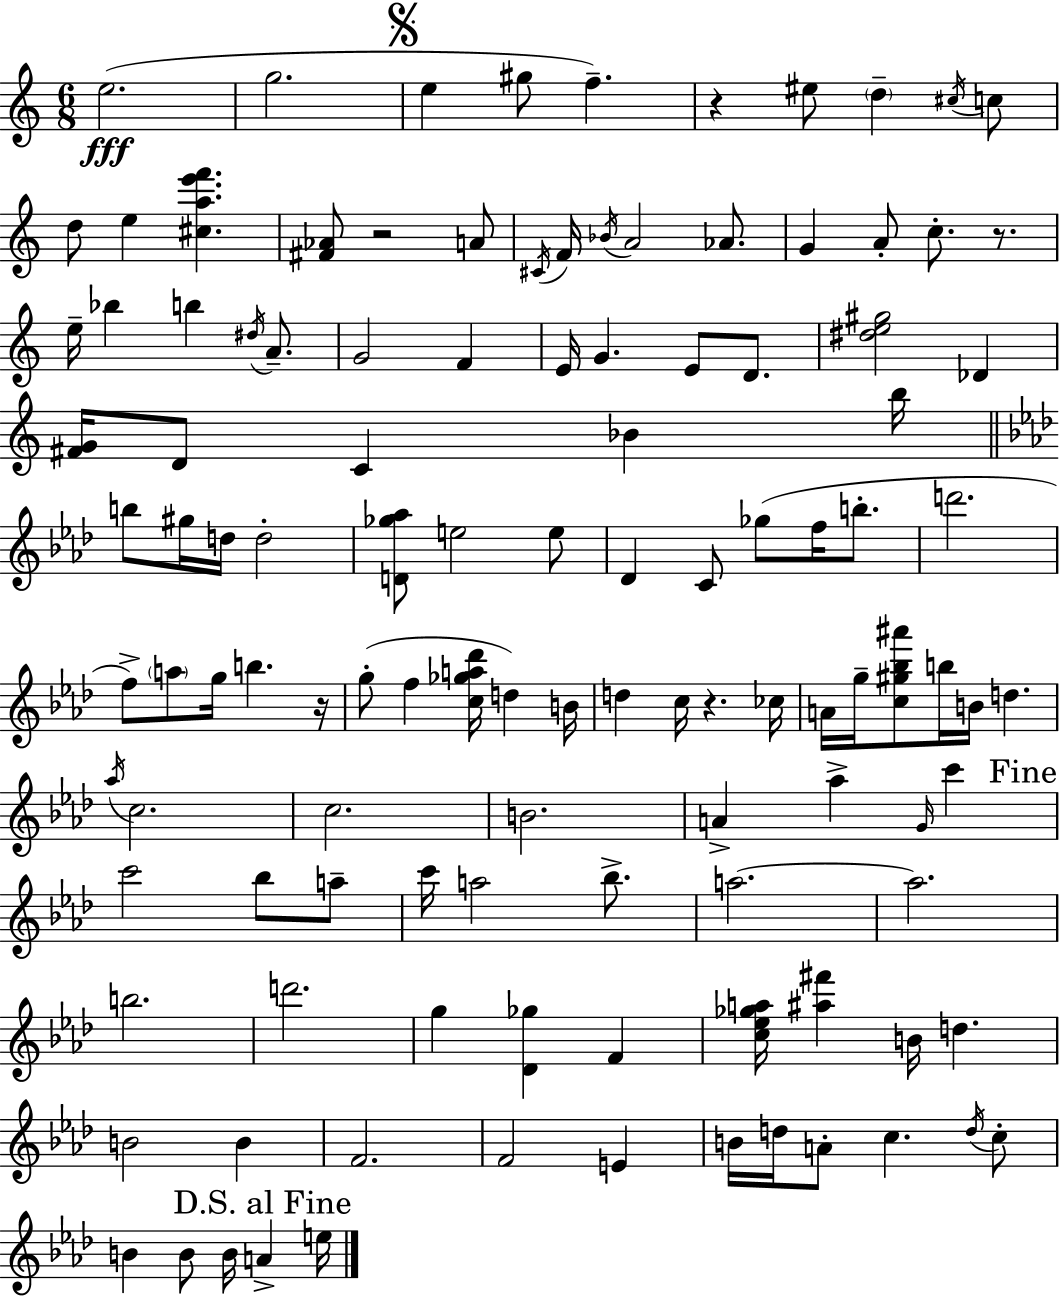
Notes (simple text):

E5/h. G5/h. E5/q G#5/e F5/q. R/q E#5/e D5/q {C#5/s} C5/e D5/e E5/q [C#5,A5,E6,F6]/q. [F#4,Ab4]/e R/h A4/e {C#4/s} F4/s {Bb4/s} A4/h Ab4/e. G4/q A4/e C5/e. R/e. E5/s Bb5/q B5/q {D#5/s} A4/e. G4/h F4/q E4/s G4/q. E4/e D4/e. [D#5,E5,G#5]/h Db4/q [F#4,G4]/s D4/e C4/q Bb4/q B5/s B5/e G#5/s D5/s D5/h [D4,Gb5,Ab5]/e E5/h E5/e Db4/q C4/e Gb5/e F5/s B5/e. D6/h. F5/e A5/e G5/s B5/q. R/s G5/e F5/q [C5,Gb5,A5,Db6]/s D5/q B4/s D5/q C5/s R/q. Cb5/s A4/s G5/s [C5,G#5,Bb5,A#6]/e B5/s B4/s D5/q. {Ab5/s} C5/h. C5/h. B4/h. A4/q Ab5/q {G4/s} C6/q C6/h Bb5/e A5/e C6/s A5/h Bb5/e. A5/h. A5/h. B5/h. D6/h. G5/q [Db4,Gb5]/q F4/q [C5,Eb5,Gb5,A5]/s [A#5,F#6]/q B4/s D5/q. B4/h B4/q F4/h. F4/h E4/q B4/s D5/s A4/e C5/q. {D5/s} C5/e B4/q B4/e B4/s A4/q E5/s